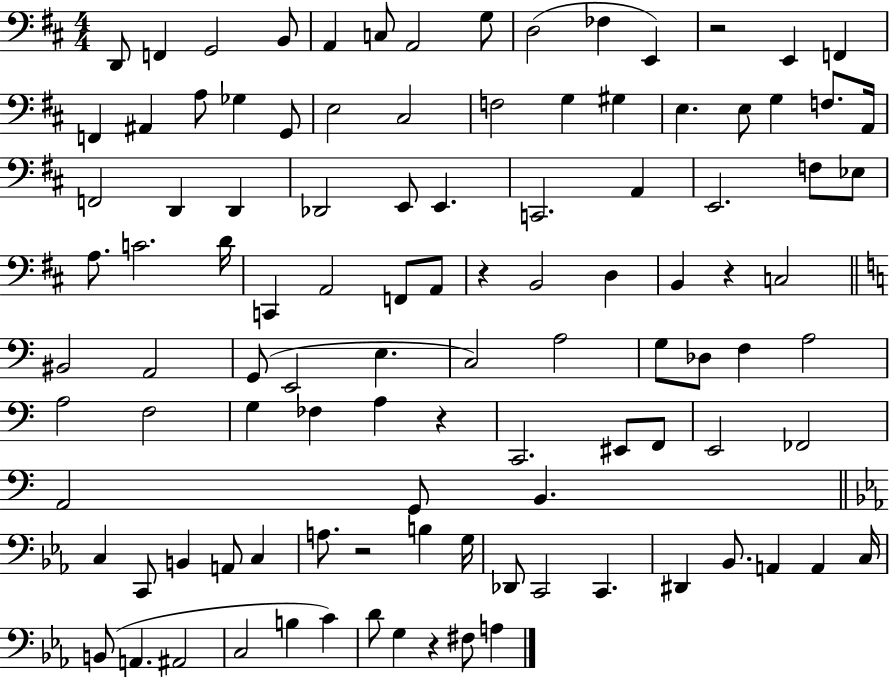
{
  \clef bass
  \numericTimeSignature
  \time 4/4
  \key d \major
  d,8 f,4 g,2 b,8 | a,4 c8 a,2 g8 | d2( fes4 e,4) | r2 e,4 f,4 | \break f,4 ais,4 a8 ges4 g,8 | e2 cis2 | f2 g4 gis4 | e4. e8 g4 f8. a,16 | \break f,2 d,4 d,4 | des,2 e,8 e,4. | c,2. a,4 | e,2. f8 ees8 | \break a8. c'2. d'16 | c,4 a,2 f,8 a,8 | r4 b,2 d4 | b,4 r4 c2 | \break \bar "||" \break \key a \minor bis,2 a,2 | g,8( e,2 e4. | c2) a2 | g8 des8 f4 a2 | \break a2 f2 | g4 fes4 a4 r4 | c,2. eis,8 f,8 | e,2 fes,2 | \break a,2 g,8 b,4. | \bar "||" \break \key ees \major c4 c,8 b,4 a,8 c4 | a8. r2 b4 g16 | des,8 c,2 c,4. | dis,4 bes,8. a,4 a,4 c16 | \break b,8( a,4. ais,2 | c2 b4 c'4) | d'8 g4 r4 fis8 a4 | \bar "|."
}